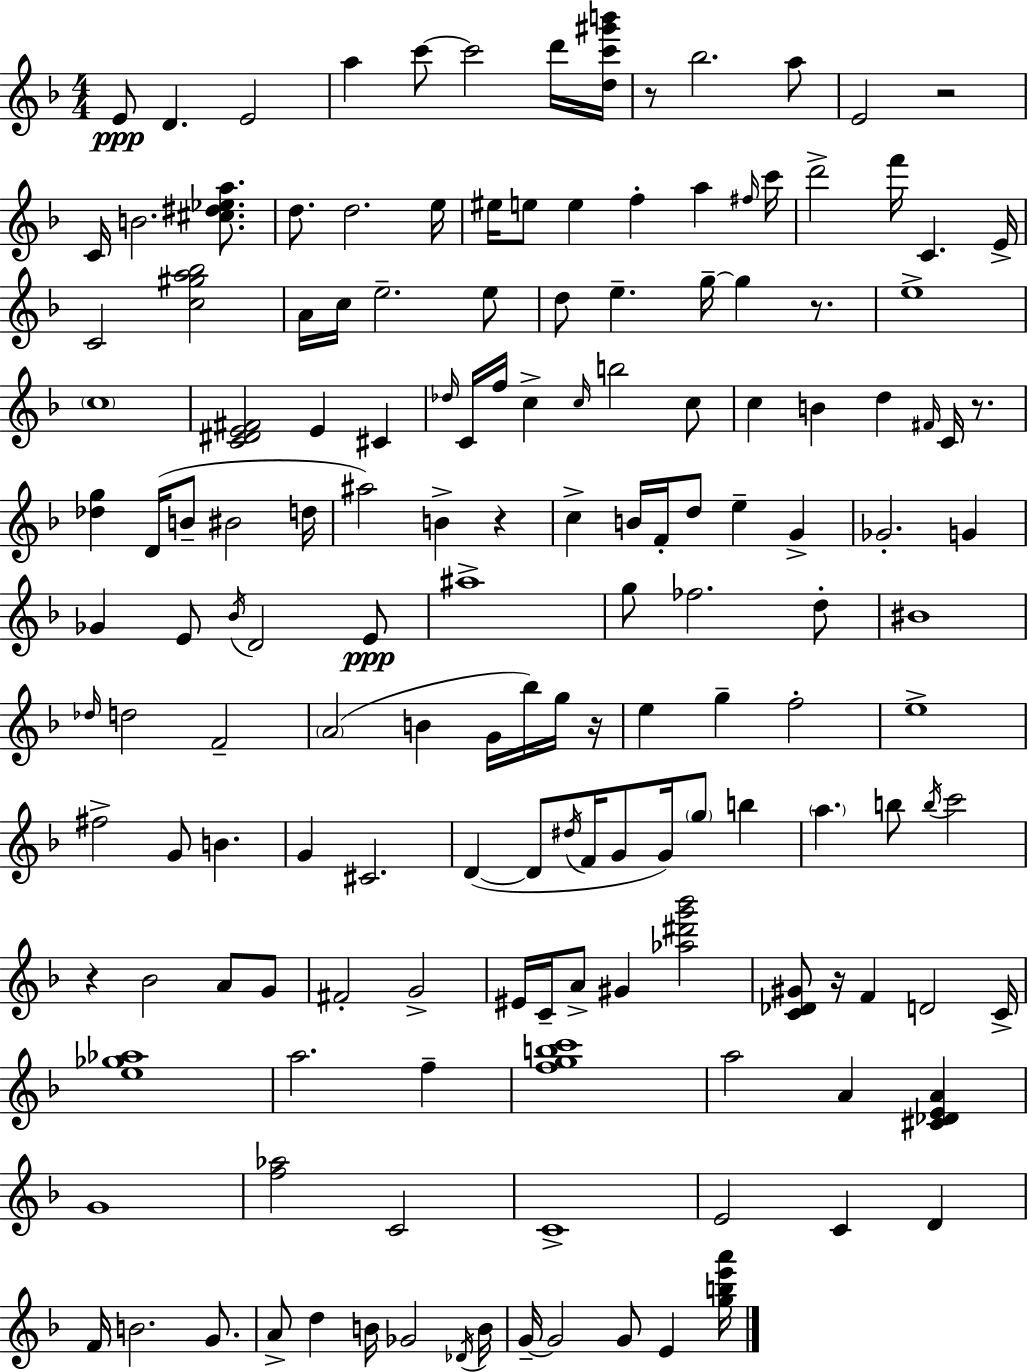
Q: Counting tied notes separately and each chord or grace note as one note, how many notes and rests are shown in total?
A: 159